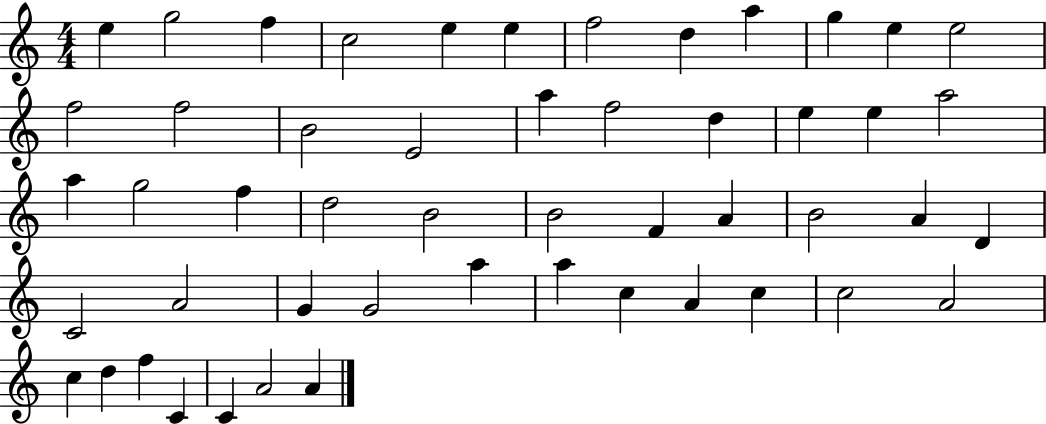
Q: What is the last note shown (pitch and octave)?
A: A4